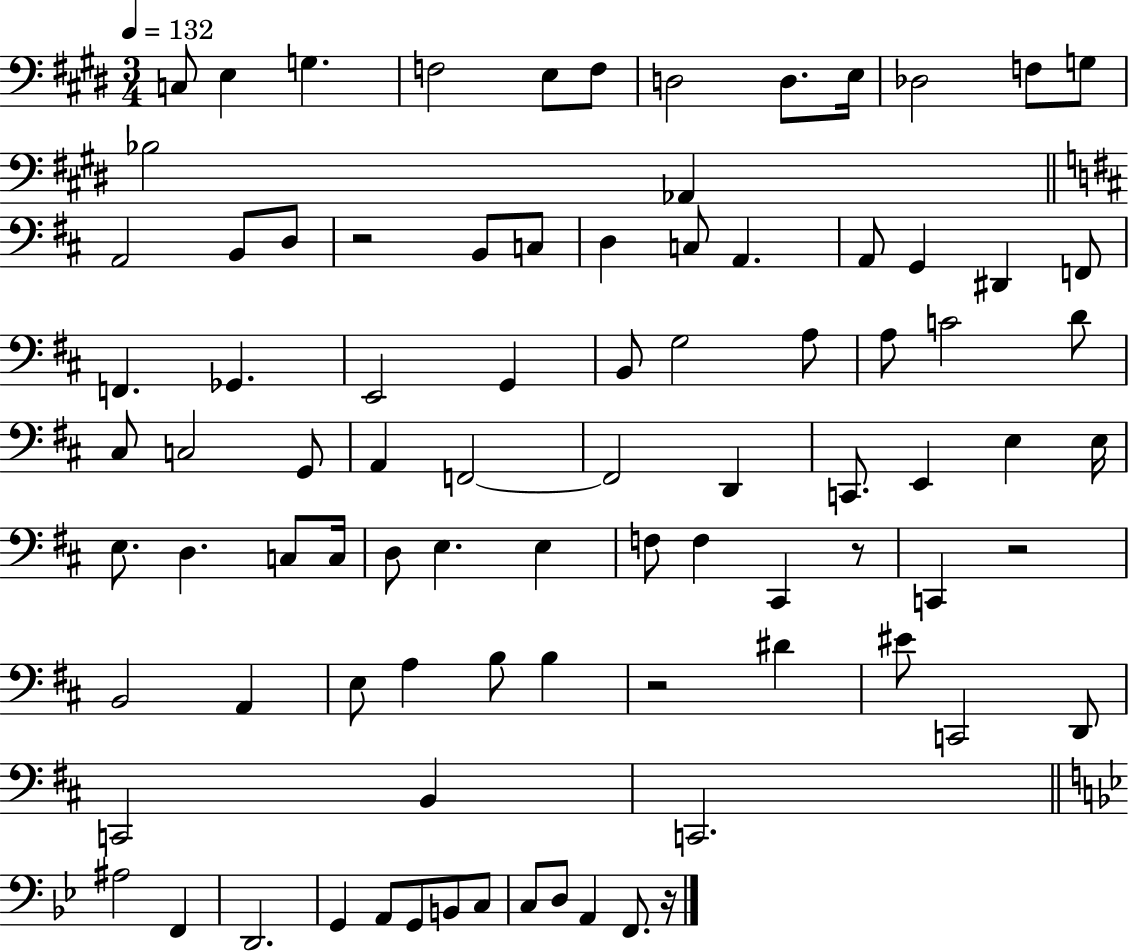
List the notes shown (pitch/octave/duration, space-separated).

C3/e E3/q G3/q. F3/h E3/e F3/e D3/h D3/e. E3/s Db3/h F3/e G3/e Bb3/h Ab2/q A2/h B2/e D3/e R/h B2/e C3/e D3/q C3/e A2/q. A2/e G2/q D#2/q F2/e F2/q. Gb2/q. E2/h G2/q B2/e G3/h A3/e A3/e C4/h D4/e C#3/e C3/h G2/e A2/q F2/h F2/h D2/q C2/e. E2/q E3/q E3/s E3/e. D3/q. C3/e C3/s D3/e E3/q. E3/q F3/e F3/q C#2/q R/e C2/q R/h B2/h A2/q E3/e A3/q B3/e B3/q R/h D#4/q E#4/e C2/h D2/e C2/h B2/q C2/h. A#3/h F2/q D2/h. G2/q A2/e G2/e B2/e C3/e C3/e D3/e A2/q F2/e. R/s